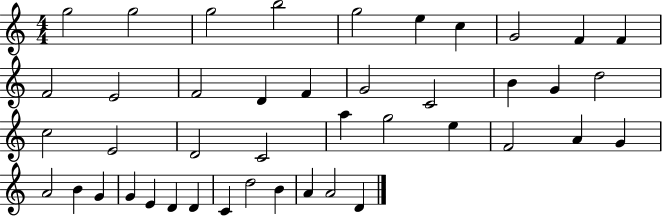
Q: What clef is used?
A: treble